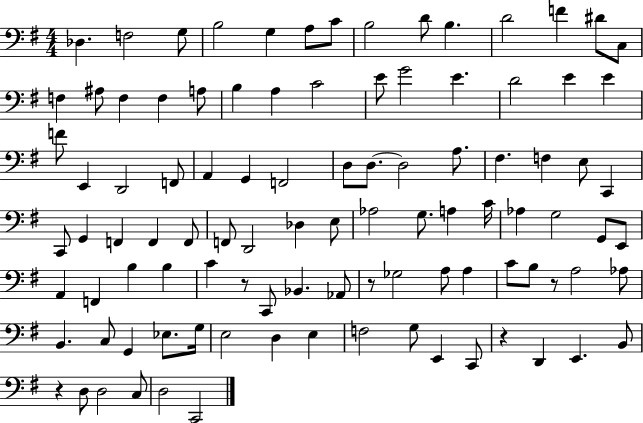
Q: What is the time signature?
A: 4/4